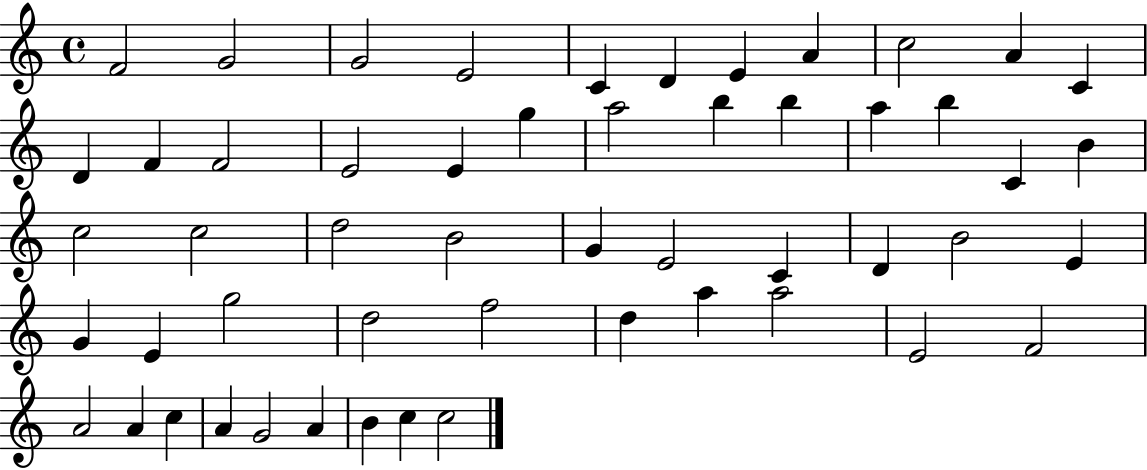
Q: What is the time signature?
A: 4/4